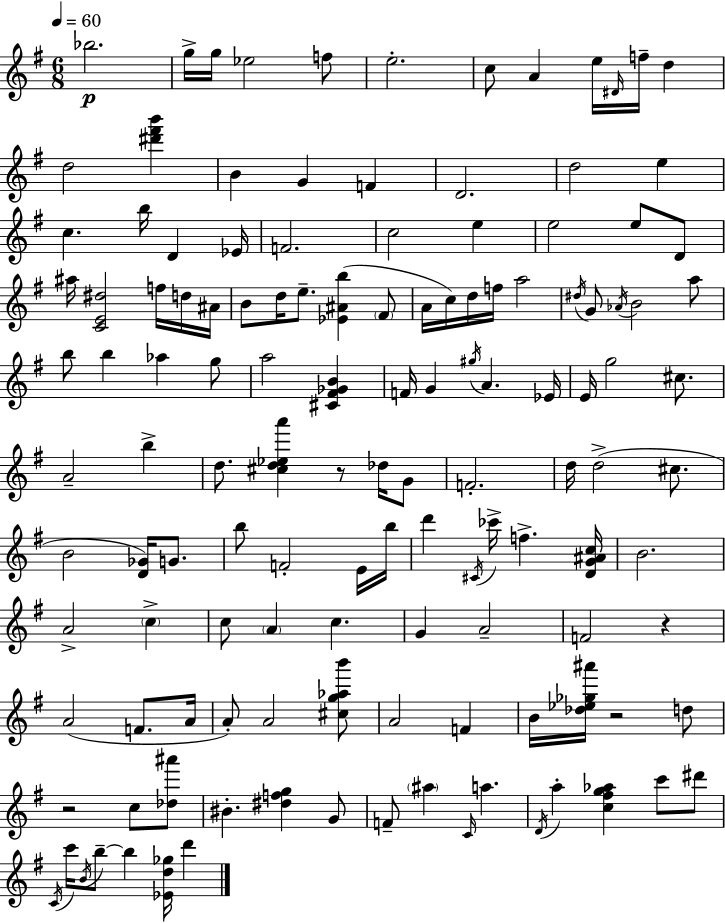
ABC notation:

X:1
T:
M:6/8
L:1/8
Q:1/4=60
K:Em
!p!_b6 | !accent!g/2 g/2 _e4 =f | .e6 | c A2 e/2 {^D/2} !tenuto!=f/2 =d2 |
d4 [^d'f'b']2 | B2 G2 =F2 | D6 | d4 e2 |
c3 b/2 D2 _E/2 | =F6 | c4 e2 | e4 e D |
^a/2 [CE^d]4 =f/2 =d/2 ^A/2 | B d/2 !tenuto!e3/2 ([_E^Ab]2 F | A/2 c/2) d/2 =f/2 a4 | {/^d/2} G {/_A/2} B4 =a |
b b2 _a2 g | a4 [^CF_GB]2 | =F/2 G2 {/^g/2} A3 _E/2 | E/2 g4 ^c3/2 |
!tenuto!A4 !accent!b2 | d3/2 [^cd_ea']2 z _d/2 G | .=F6 | d/2 (!accent!d4 ^c3/2 |
B4 [D_G]/2) =G3/2 | b .=F4 E/2 b/2 | d'2 {/^C/2} !accent!_c'/2 !accent!=f3 [DG^A=c]/2 | B6 |
!accent!A4 !accent!c2 | c A2 c3 | G2 !tenuto!A4 | =F4 z2 |
(A4 =F3/2 A/2 | .A) A4 [^cg_ab'] | A4 =F2 | B/2 [_d_e_g^a']/2 z4 =d |
z4 c [_d^a'] | .^B3 [^d=fg]2 G | !tenuto!=F ^a2 {C/2} =a3 | {/D/2} .a2 [cfg_a]2 c' ^d' |
{/C/2} c'/2 {/B/2} !tenuto!b- b2 [_Ed_g]/2 d'2 |]